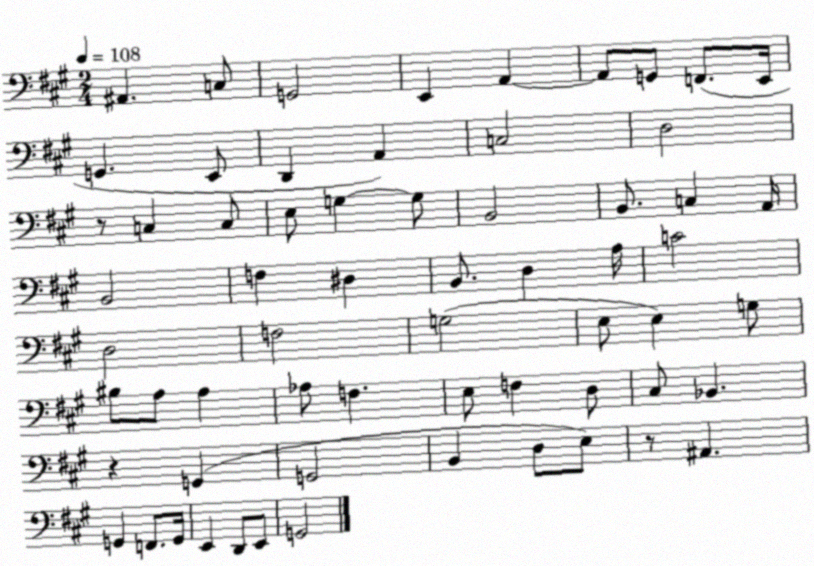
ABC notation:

X:1
T:
M:2/4
L:1/8
Q:1/4=108
K:A clef=bass
^A,,3 =C, | =G,,4 | E,,2 A,,2- | A,, =G,, (=F,,3/2 E,,/2 |
=G,,3 E,, | D,,2 A,,2) | =C,4 | D,4 |
z =C,2 =C, | E, =G,2- =G, | B,,4 | B,,3/2 =C,2 A,,/2 |
B,,4 | =F,2 ^D,2 | B,,3/2 D,2 A,/2 | =C4 |
D,4 | =F,4 | (=G,4 | E, E,2) =G, |
^B, A, A,2 | _A, =F,3 | E, =F,2 D, | C, _B,,3 |
z2 (=G,,2 | =G,,4 | B,,2 D, E,) | z ^A,,3 |
=G,,2 =F,,3/2 =G,,/2 | E,,2 D,, E,, | =G,,4 |]